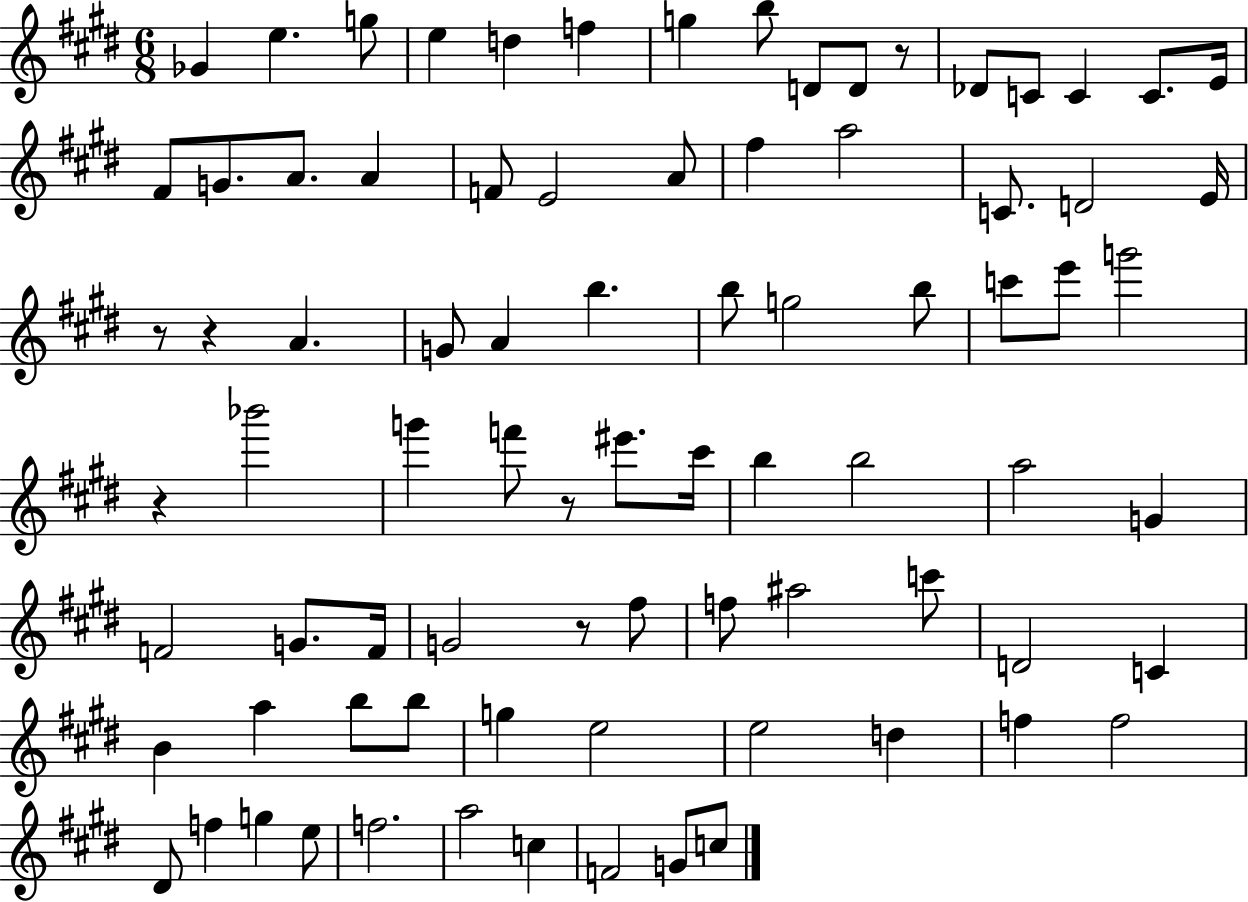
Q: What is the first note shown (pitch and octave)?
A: Gb4